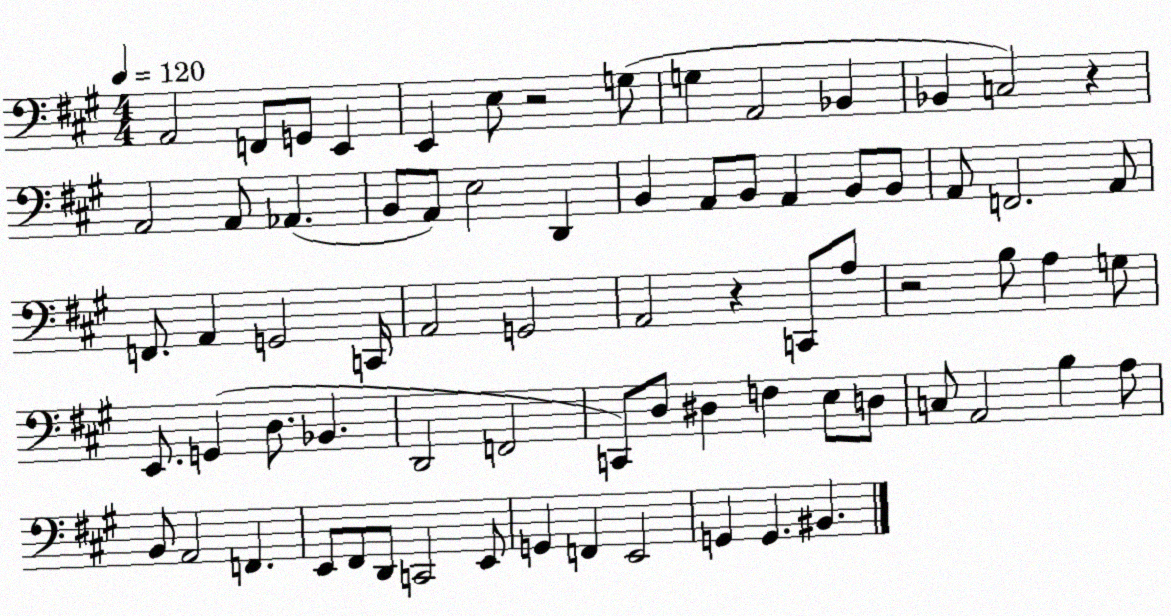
X:1
T:
M:4/4
L:1/8
Q:1/4=120
K:A clef=bass
A,,4 =F,, =G,, E,,2 | E,,2 E, z4 (=G, | =G,2 A,,4 _B,,2 | _B,,2 =C,4) z2 |
A,,4 A,, (_A,,3 | B,, A,,) E,4 D,,2 | B,,2 A,, B,, A,,2 B,, B,, | A,, =F,,6 A,, |
=F,,3/2 A,,2 =G,,4 =C,,/2 | A,,4 =G,,4 | A,,4 z2 =C,, A, | z4 B, A,2 =G, |
E,,3/2 (=G,,2 D,3/2 _B,,3 | D,,4 =F,,4 | =C,,) D, ^D,2 =F,2 E, =D, | =C, A,,4 B,2 A, |
B,, A,,4 =F,,3 | E,, F,, D,, =C,,4 E,, | =G,,2 =F,,2 E,,4 | =G,,2 =G,,3 ^B,,3 |]